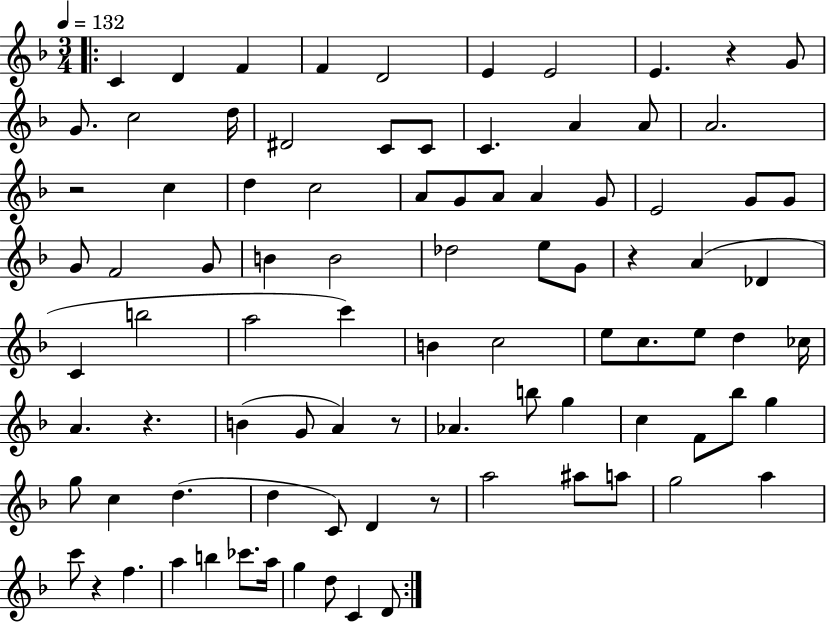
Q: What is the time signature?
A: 3/4